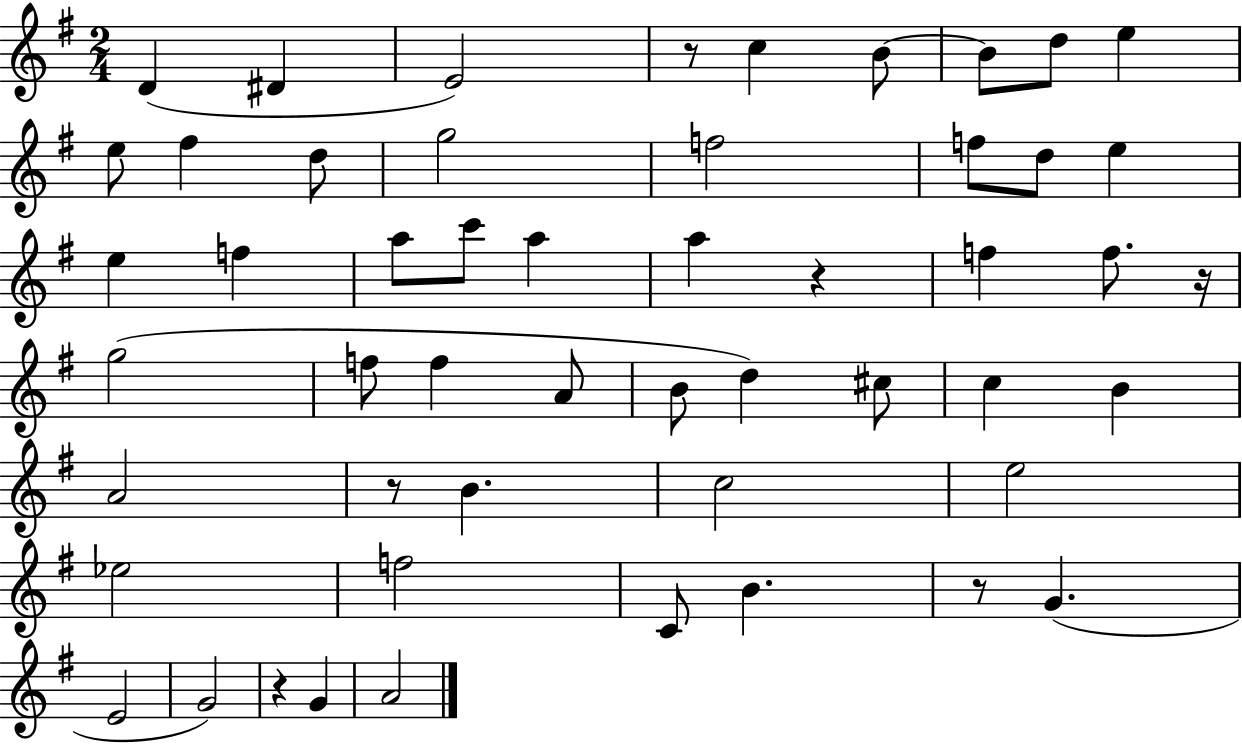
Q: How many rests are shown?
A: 6